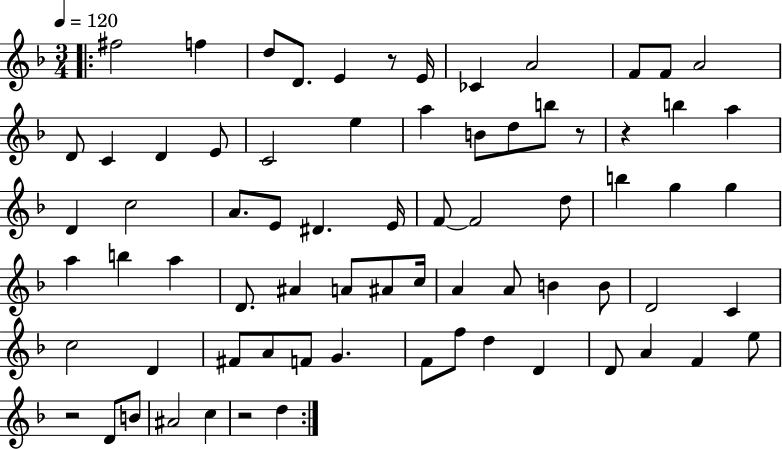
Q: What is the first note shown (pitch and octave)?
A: F#5